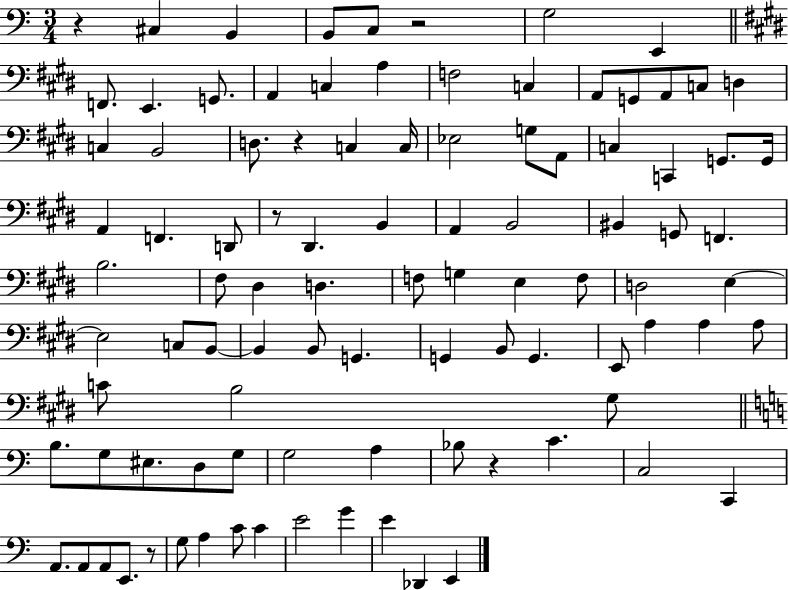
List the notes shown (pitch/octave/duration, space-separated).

R/q C#3/q B2/q B2/e C3/e R/h G3/h E2/q F2/e. E2/q. G2/e. A2/q C3/q A3/q F3/h C3/q A2/e G2/e A2/e C3/e D3/q C3/q B2/h D3/e. R/q C3/q C3/s Eb3/h G3/e A2/e C3/q C2/q G2/e. G2/s A2/q F2/q. D2/e R/e D#2/q. B2/q A2/q B2/h B#2/q G2/e F2/q. B3/h. F#3/e D#3/q D3/q. F3/e G3/q E3/q F3/e D3/h E3/q E3/h C3/e B2/e B2/q B2/e G2/q. G2/q B2/e G2/q. E2/e A3/q A3/q A3/e C4/e B3/h G#3/e B3/e. G3/e E#3/e. D3/e G3/e G3/h A3/q Bb3/e R/q C4/q. C3/h C2/q A2/e. A2/e A2/e E2/e. R/e G3/e A3/q C4/e C4/q E4/h G4/q E4/q Db2/q E2/q